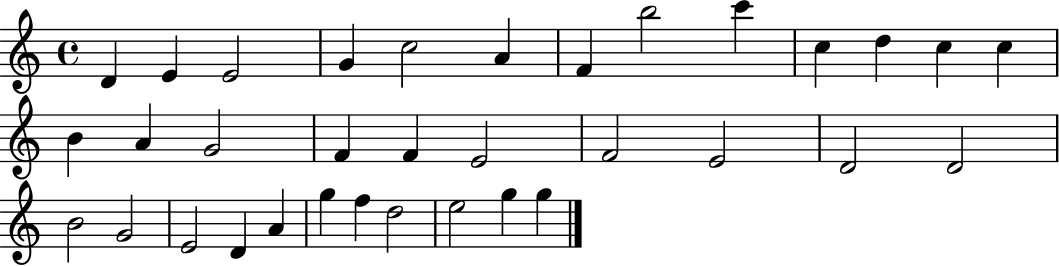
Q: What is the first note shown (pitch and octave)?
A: D4